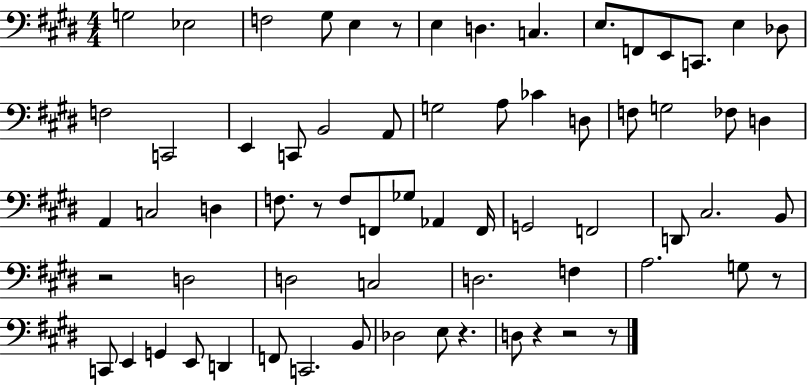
{
  \clef bass
  \numericTimeSignature
  \time 4/4
  \key e \major
  g2 ees2 | f2 gis8 e4 r8 | e4 d4. c4. | e8. f,8 e,8 c,8. e4 des8 | \break f2 c,2 | e,4 c,8 b,2 a,8 | g2 a8 ces'4 d8 | f8 g2 fes8 d4 | \break a,4 c2 d4 | f8. r8 f8 f,8 ges8 aes,4 f,16 | g,2 f,2 | d,8 cis2. b,8 | \break r2 d2 | d2 c2 | d2. f4 | a2. g8 r8 | \break c,8 e,4 g,4 e,8 d,4 | f,8 c,2. b,8 | des2 e8 r4. | d8 r4 r2 r8 | \break \bar "|."
}